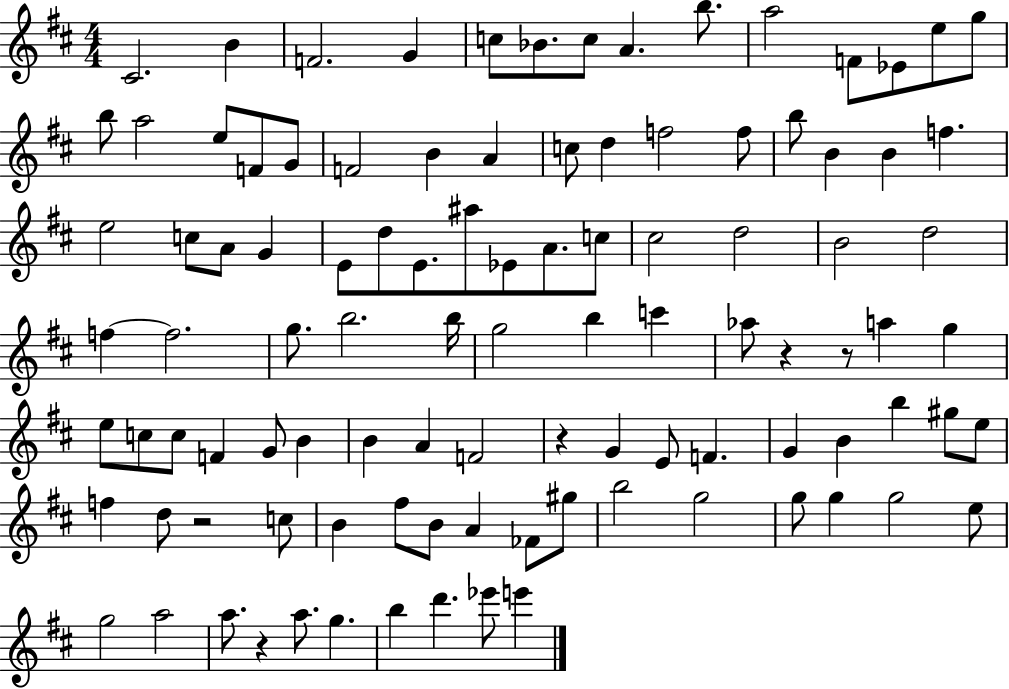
{
  \clef treble
  \numericTimeSignature
  \time 4/4
  \key d \major
  cis'2. b'4 | f'2. g'4 | c''8 bes'8. c''8 a'4. b''8. | a''2 f'8 ees'8 e''8 g''8 | \break b''8 a''2 e''8 f'8 g'8 | f'2 b'4 a'4 | c''8 d''4 f''2 f''8 | b''8 b'4 b'4 f''4. | \break e''2 c''8 a'8 g'4 | e'8 d''8 e'8. ais''8 ees'8 a'8. c''8 | cis''2 d''2 | b'2 d''2 | \break f''4~ f''2. | g''8. b''2. b''16 | g''2 b''4 c'''4 | aes''8 r4 r8 a''4 g''4 | \break e''8 c''8 c''8 f'4 g'8 b'4 | b'4 a'4 f'2 | r4 g'4 e'8 f'4. | g'4 b'4 b''4 gis''8 e''8 | \break f''4 d''8 r2 c''8 | b'4 fis''8 b'8 a'4 fes'8 gis''8 | b''2 g''2 | g''8 g''4 g''2 e''8 | \break g''2 a''2 | a''8. r4 a''8. g''4. | b''4 d'''4. ees'''8 e'''4 | \bar "|."
}